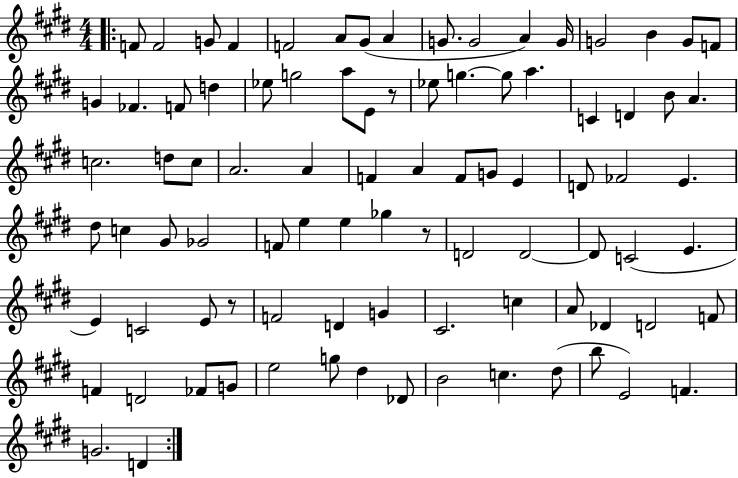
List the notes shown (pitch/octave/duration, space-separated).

F4/e F4/h G4/e F4/q F4/h A4/e G#4/e A4/q G4/e. G4/h A4/q G4/s G4/h B4/q G4/e F4/e G4/q Fb4/q. F4/e D5/q Eb5/e G5/h A5/e E4/e R/e Eb5/e G5/q. G5/e A5/q. C4/q D4/q B4/e A4/q. C5/h. D5/e C5/e A4/h. A4/q F4/q A4/q F4/e G4/e E4/q D4/e Fb4/h E4/q. D#5/e C5/q G#4/e Gb4/h F4/e E5/q E5/q Gb5/q R/e D4/h D4/h D4/e C4/h E4/q. E4/q C4/h E4/e R/e F4/h D4/q G4/q C#4/h. C5/q A4/e Db4/q D4/h F4/e F4/q D4/h Fb4/e G4/e E5/h G5/e D#5/q Db4/e B4/h C5/q. D#5/e B5/e E4/h F4/q. G4/h. D4/q